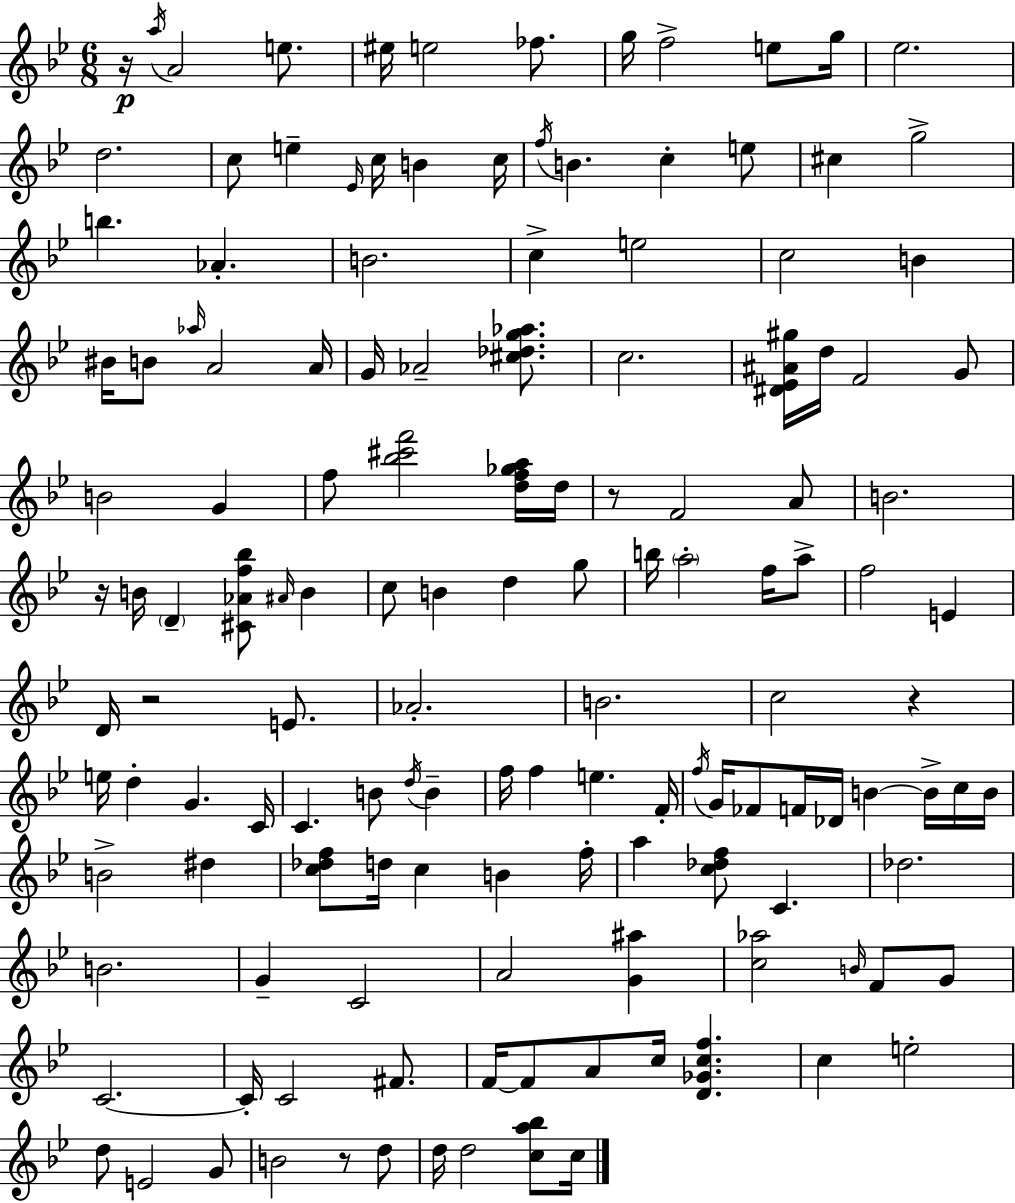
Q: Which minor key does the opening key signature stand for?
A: G minor